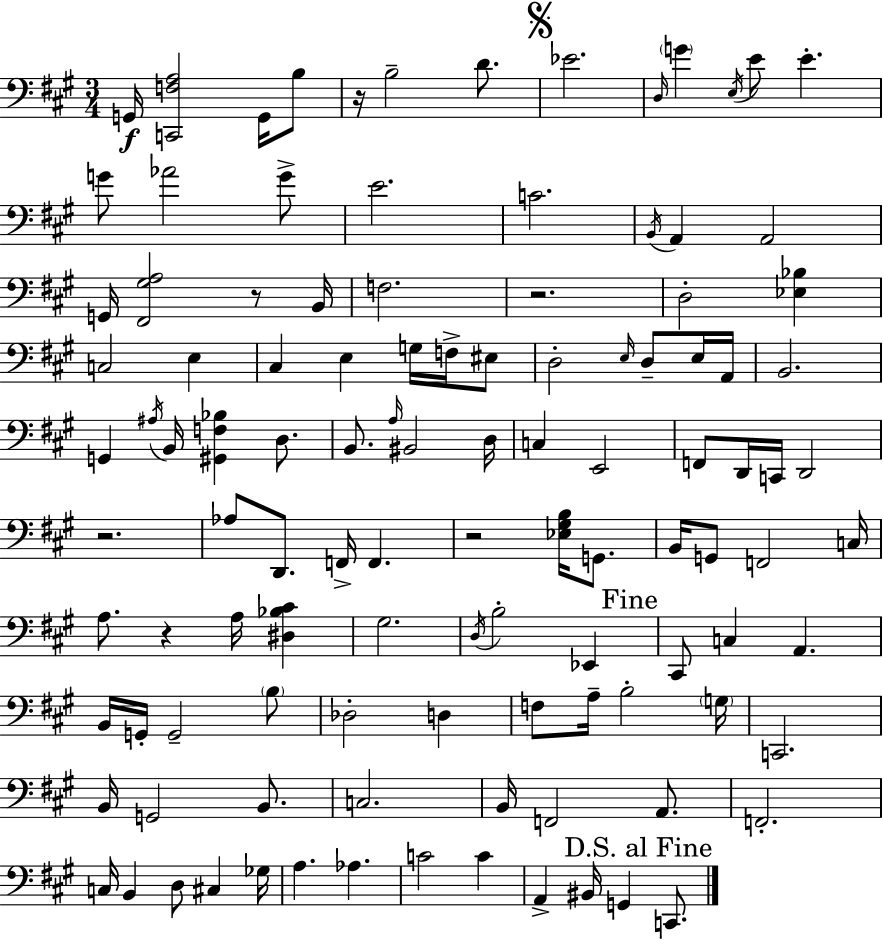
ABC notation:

X:1
T:
M:3/4
L:1/8
K:A clef=bass
!f!=G,,/2 [=C,,=F,A,]4 =G,,/2 B, | z/2 !tenuto!B,4 D3/2 !segno!| _E6 | {D,/2} =G2 {/E,/2} E .E3 |
=G _A4 !accent!=G | E6 | =C6 | {/B,,/2} A,,2 A,,4 |
=G,,/2 [F,,^G,A,]4 z B,,/2 | =F,6 | z6 | .D,4 [_E,_B,]2 |
=C,4 E,2 | C,2 E,2 =G,/2 !accent!=F,/2 ^E, | .D,4 {E,/2} !tenuto!D, E,/2 A,,/2 | B,,6 |
=G,,2 {/^A,/2} B,,/2 [^G,,=F,_B,]2 D,3/2 | B,,3/2 {A,/2} ^B,,4 D,/2 | =C,2 E,,4 | =F,, D,,/2 =C,,/2 D,,4 |
z6 | _A, D,,3/2 !accent!=F,,/2 =F,,3 | z4 [_E,G,B,]/2 =G,,3/2 | B,,/2 =G,, =F,,4 =C,/2 |
A,3/2 z2 A,/2 [^D,_B,C]2 | G,6 | {/D,/2} .B,4 _E,,2 "^Fine"| C,, =C,2 A,,3 |
B,,/2 .=G,,/2 !tenuto!=G,,4 B, | ._D,4 =D,2 | =F, !tenuto!A,/2 .B,4 =G,/2 | =C,,6 |
B,,/2 =G,,4 B,,3/2 | =C,6 | B,,/2 =F,,4 A,,3/2 | .=F,,6 |
=C,/2 B,,2 D, ^C,2 _G,/2 | A,3 _A,3 | =C4 =C2 | !accent!A,,2 ^B,,/2 =G,,2 =C,,3/2 "^D.S. al Fine"|]